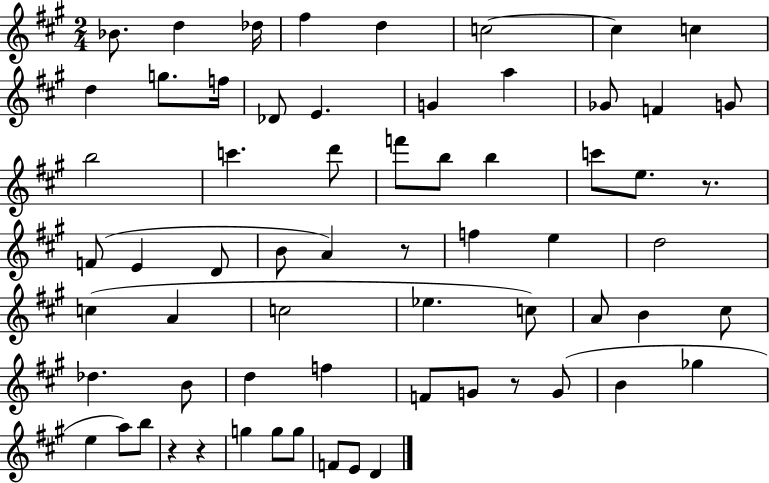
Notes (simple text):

Bb4/e. D5/q Db5/s F#5/q D5/q C5/h C5/q C5/q D5/q G5/e. F5/s Db4/e E4/q. G4/q A5/q Gb4/e F4/q G4/e B5/h C6/q. D6/e F6/e B5/e B5/q C6/e E5/e. R/e. F4/e E4/q D4/e B4/e A4/q R/e F5/q E5/q D5/h C5/q A4/q C5/h Eb5/q. C5/e A4/e B4/q C#5/e Db5/q. B4/e D5/q F5/q F4/e G4/e R/e G4/e B4/q Gb5/q E5/q A5/e B5/e R/q R/q G5/q G5/e G5/e F4/e E4/e D4/q